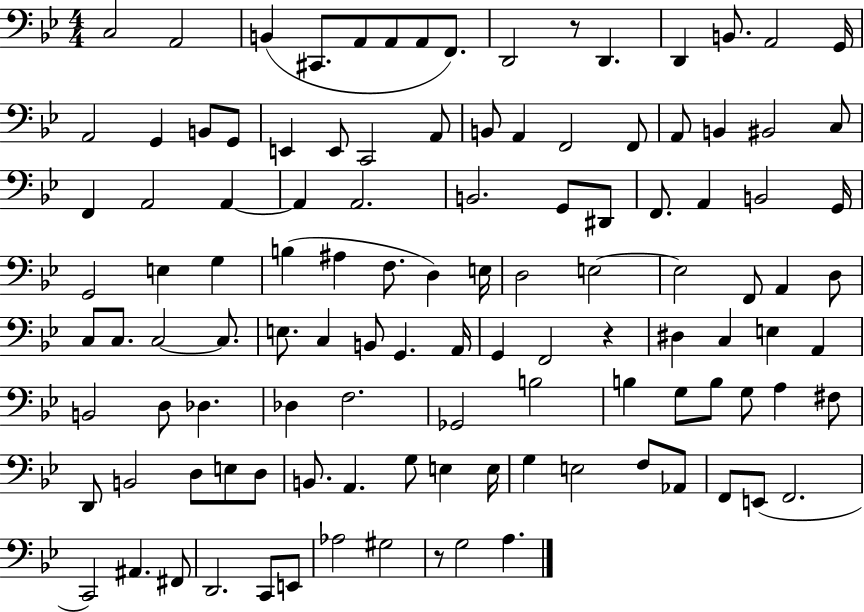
X:1
T:
M:4/4
L:1/8
K:Bb clef=bass
C,4 A,,4 | (=B,,2 ^C,,3/2 A,, A,, A,, F,,3/2) | D,,4 z D,,3 | D,,2 =B,,3/2 A,,4 G,,/2 |
A,,4 G,,2 =B,, G,, | =E,,2 =E,, C,,4 A,, | =B,, A,,2 F,,4 F,, | A,, =B,,2 ^B,,4 C, |
F,,2 A,,4 A,,2- | A,,2 A,,6 | =B,,6 G,, ^D,, | F,,3/2 A,,2 =B,,4 G,,/2 |
G,,4 =E,2 G,2 | (=B,2 ^A,2 F,3/2 D,2) =E,/2 | D,4 =E,4- | =E,4 F,, A,,2 D, |
C, C,3/2 C,4- C,3/2 | =E,3/2 C,2 =B,, G,,3 A,,/2 | G,,2 F,,4 z2 | ^D,2 C,2 =E,2 A,,2 |
=B,,4 D, _D,3 | _D,2 F,6 | _G,,4 =B,4 | =B,2 G, =B, G, A,2 ^F, |
D,, =B,,4 D, =E, D, | =B,,3/2 A,,3 G, =E,2 =E,/2 | G,2 =E,4 F, _A,, | F,, (=E,, F,,6 |
C,,4) ^A,,3 ^F,, | D,,6 C,, =E,, | _A,4 ^G,4 | z G,4 A,3 |]